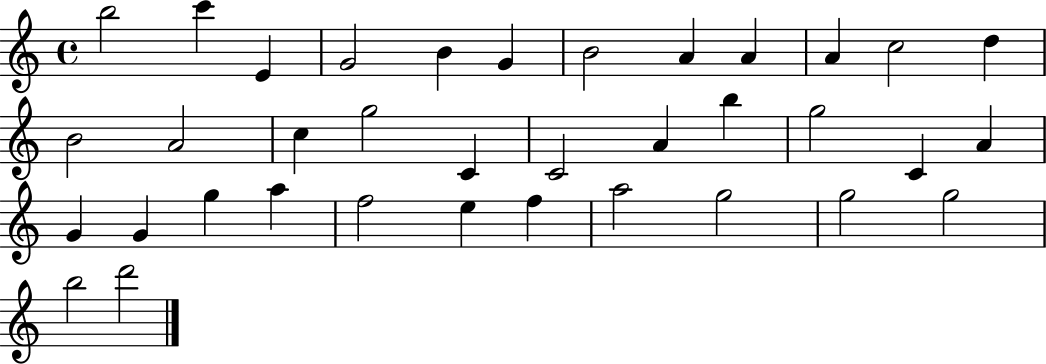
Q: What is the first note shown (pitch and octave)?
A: B5